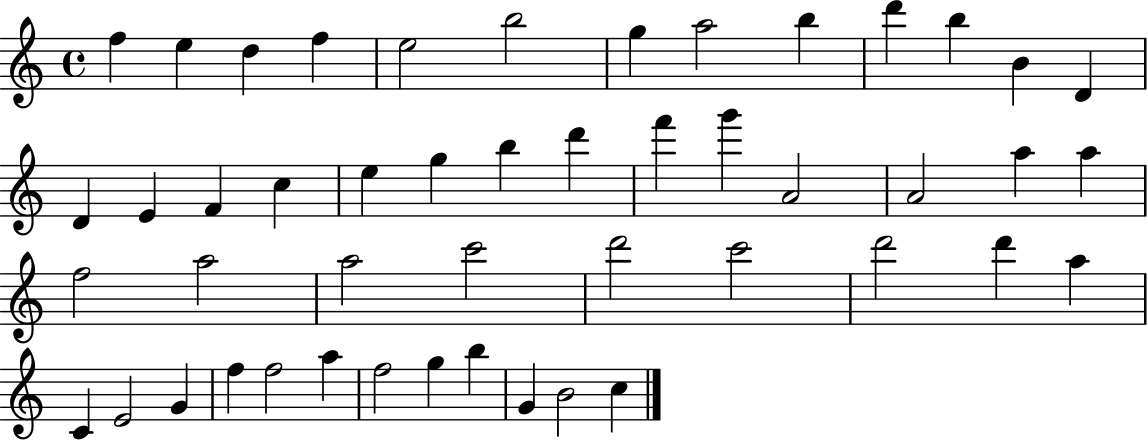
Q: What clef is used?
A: treble